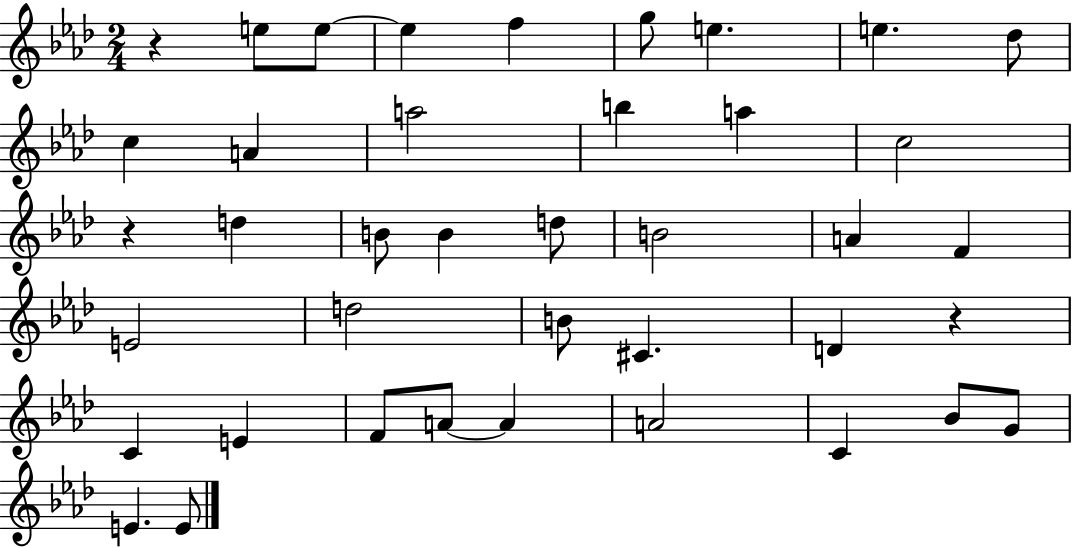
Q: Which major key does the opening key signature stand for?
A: Ab major